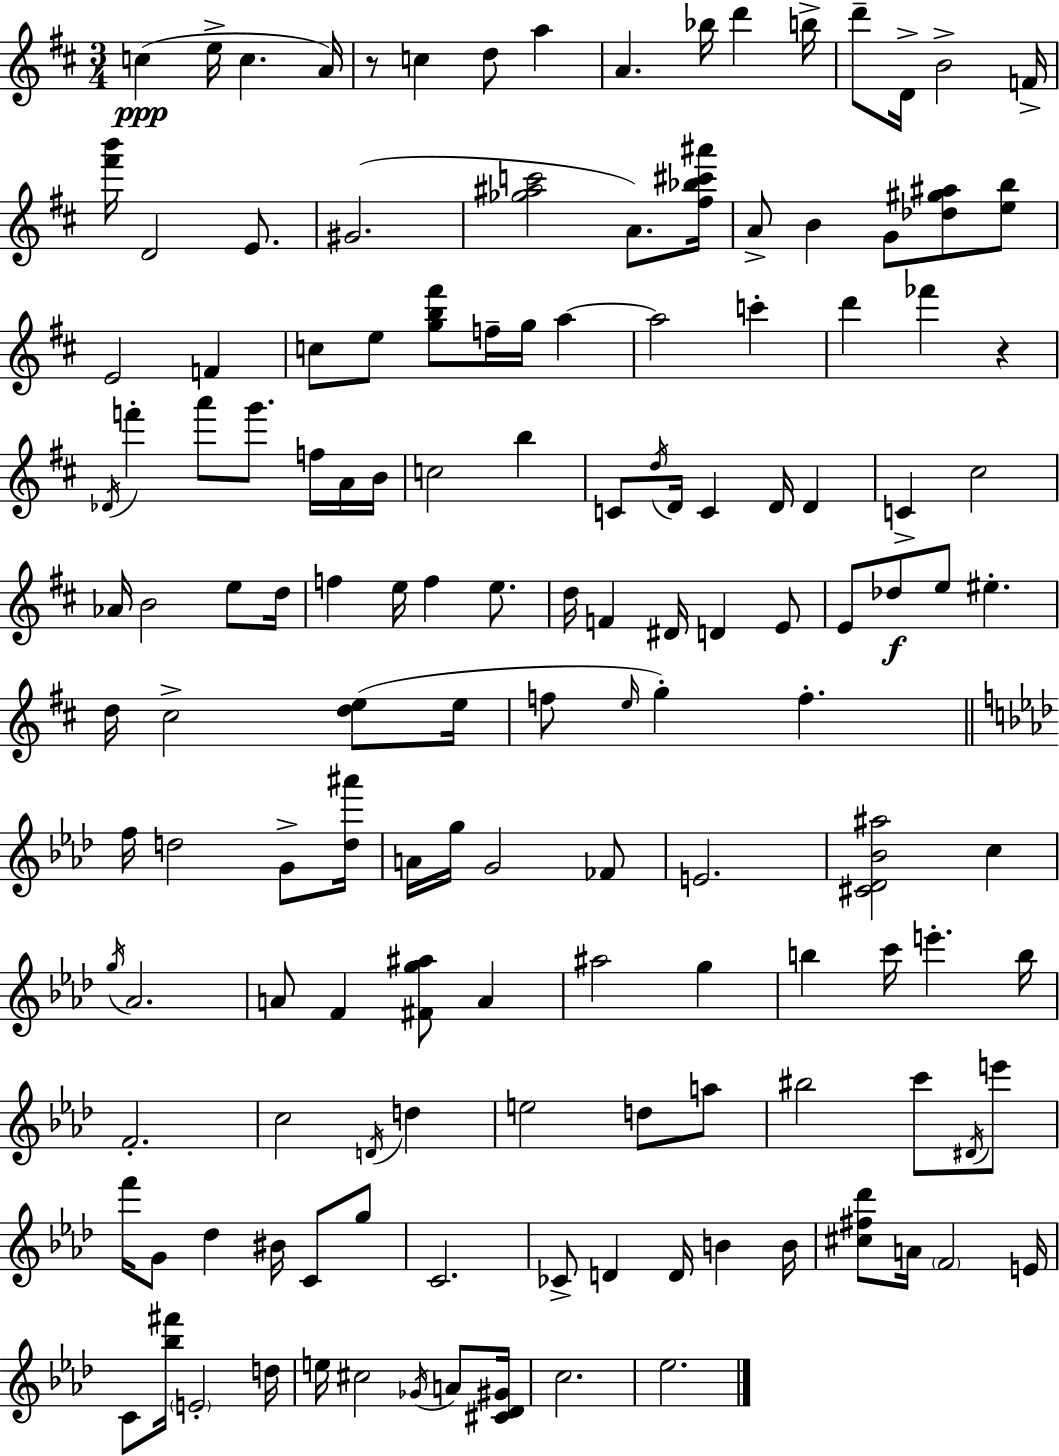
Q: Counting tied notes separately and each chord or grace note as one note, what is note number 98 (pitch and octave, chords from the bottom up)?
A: A4